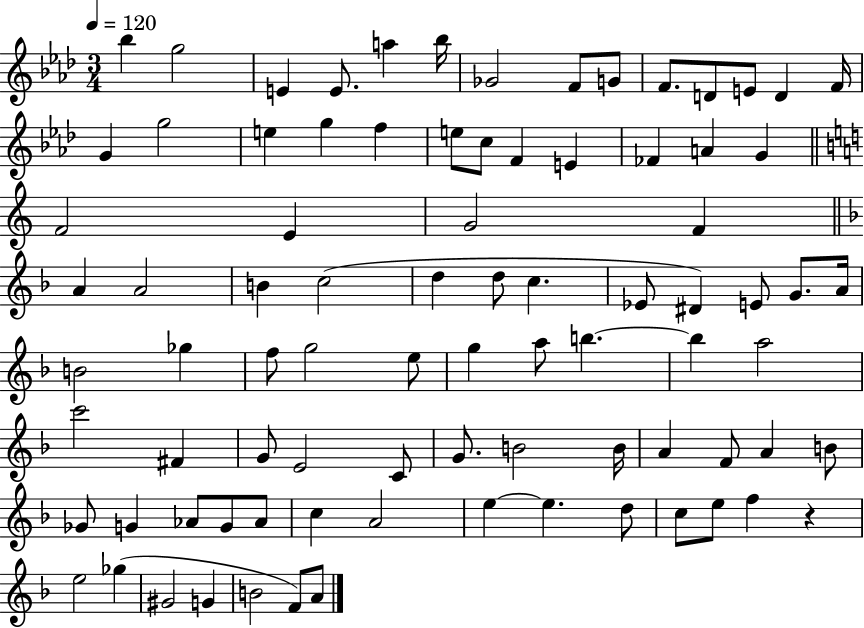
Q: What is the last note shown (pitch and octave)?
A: A4